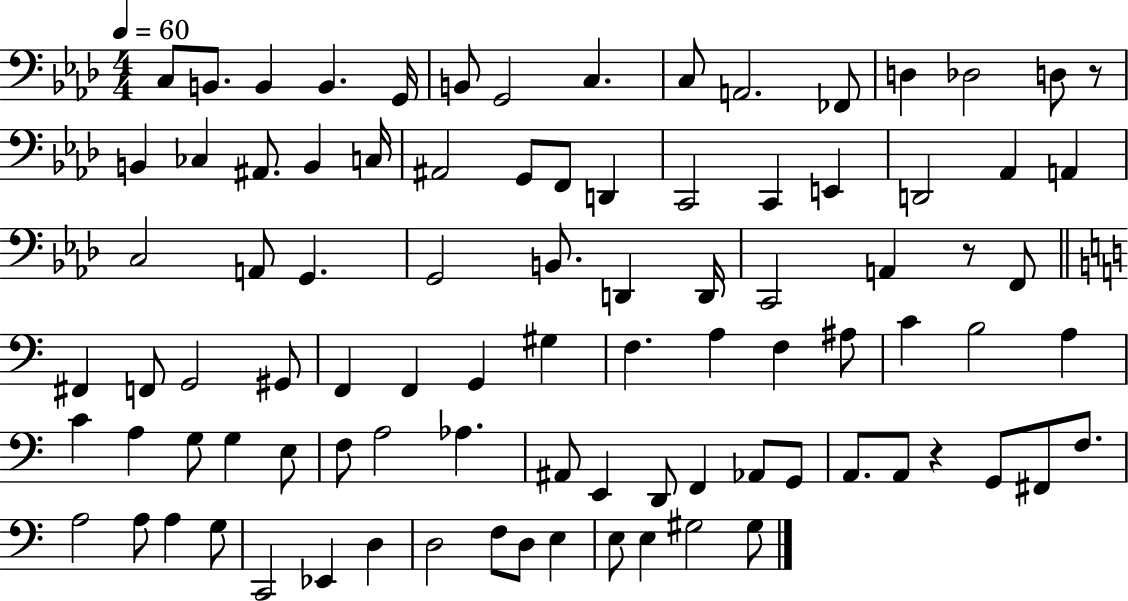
X:1
T:
M:4/4
L:1/8
Q:1/4=60
K:Ab clef=bass
C, =B,,3/2 =B,,2 =B,,3 G,,/2 | =B,, G,,4 C,3 | C, =A,,6 _F,, | =D,2 _D,4 =D, z |
=B,,2 _C,2 ^A,,3/2 =B,,2 =C,/2 | ^A,,4 G,, F,, =D,,2 | C,,4 C,,2 =E,,2 | =D,,4 A,,2 =A,,2 |
C,4 =A,, G,,3 | G,,4 =B,,3/2 =D,,2 =D,,/2 | C,,4 =A,,2 z F,, ||
K:Am clef=bass
^F,,2 =F,, G,,4 ^G,, | F,,2 F,,2 G,,2 ^G,2 | F,3 A,2 F,2 ^A, | C2 B,4 A,2 |
C2 A,2 G, G,2 E, | F, A,4 _A,3 | ^A,, E,,2 D,, F,,2 _A,, G,, | A,,3/2 A,, z2 G,, ^F,, =F,3/2 |
A,4 A, A,2 G, | C,,4 _E,,2 D,2 | D,4 F, D, E,2 | E, E,2 ^G,4 ^G, |]